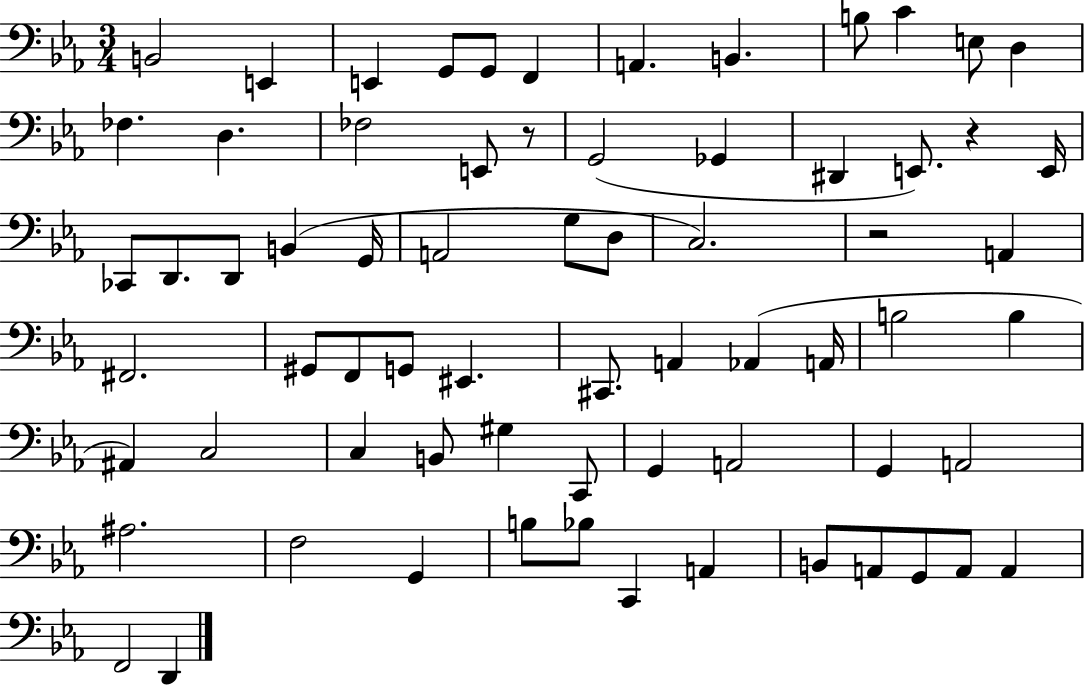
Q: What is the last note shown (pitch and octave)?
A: D2